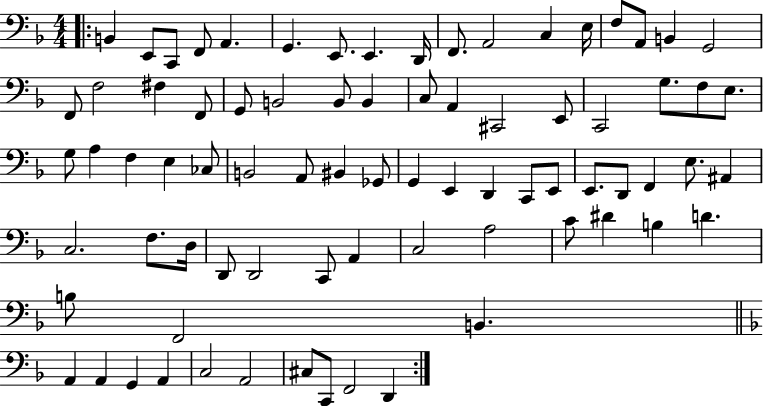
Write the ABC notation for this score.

X:1
T:
M:4/4
L:1/8
K:F clef=bass
|: =B,,2 E,, C,, F,, A,,3 | G,,3 E,,3/2 E,,3 D,,/2 | F,,3/2 A,,4 C,2 E,/2 | F, A,, =B,,2 G,,4 |
F,, F,4 ^F,2 =F,, | G,, =B,,4 =B,, =B,,2 | C, A,,2 ^C,,4 E,, | C,,4 G,3/2 F, E,3/2 |
G, A,2 F,2 E,2 _C, | =B,,4 A,, ^B,,2 _G,, | G,,2 E,,2 D,,2 C,, E,, | E,,3/2 D,, F,,2 E,3/2 ^A,,2 |
C,6 F,3/2 D,/2 | D,, D,,4 C,, A,,2 | C,4 A,4 | C ^D2 =B,2 =D3 |
=B, F,,4 =B,,3 ||
K:F clef=bass
A,,2 A,,2 G,,2 A,,2 | C,4 A,,4 | ^C, =C,, F,,4 D,,2 :|